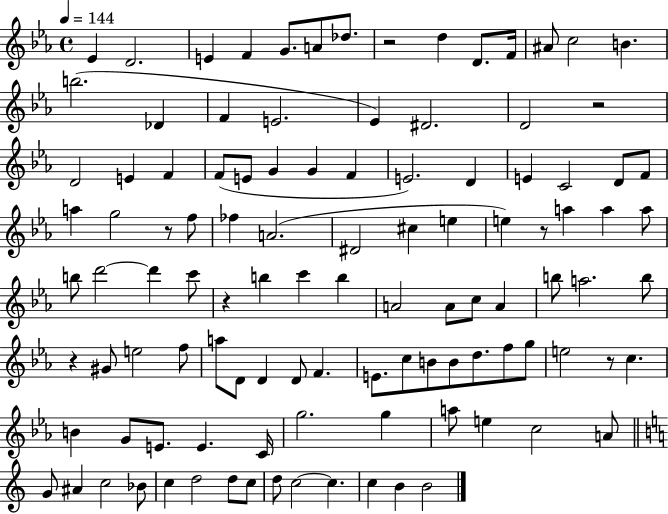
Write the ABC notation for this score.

X:1
T:
M:C
L:1/8
Q:1/4=144
K:Eb
E2 D6 | =E2 F2 G3/2 =A _d3/2 | z4 d2 D3/2 F/2 | ^A c4 =B3 |
(=b6 _D2 | F2 =E6 | E2) ^D6 | D4 z4 |
D4 =E2 F2 | (F =E G2 G2 F2 | =E6) D2 | =E2 C4 D F |
=a2 g4 z f | _f2 (=A6 | ^D4 ^c2 =e2 | =e2) z =a2 =a2 =a |
=b d'4- d'2 c' | z2 =b2 c'2 =b2 | =A4 =A c =A2 | =b =a6 =b |
z2 ^G =e4 f | =a D D2 D F3 | =E3/2 c =B =B d3/2 f g | =e4 z c3 |
=B2 G =E3/2 =E3 C/2 | g6 g2 | =a =e2 c4 =A ||
K:C
G ^A2 c4 _B | c2 d4 d c | d c4- c3 | c2 B2 B4 |]